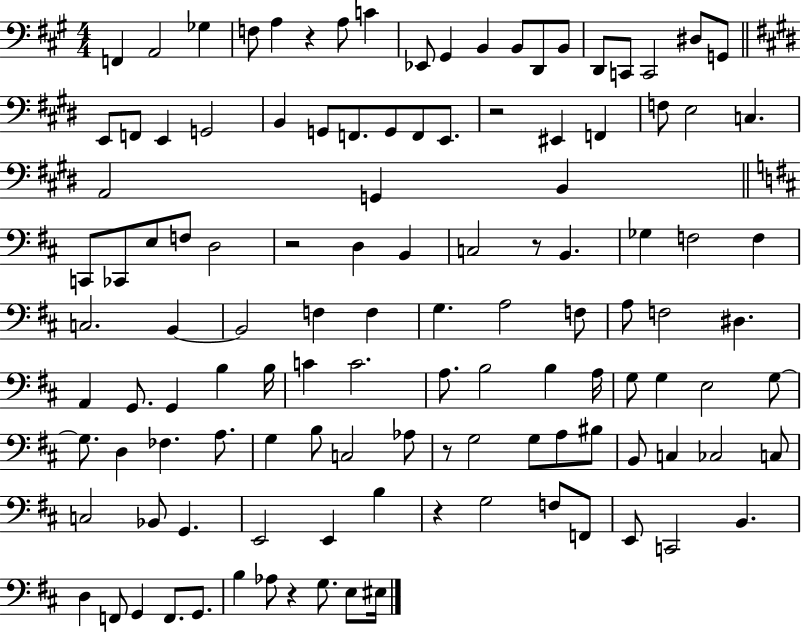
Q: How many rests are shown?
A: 7